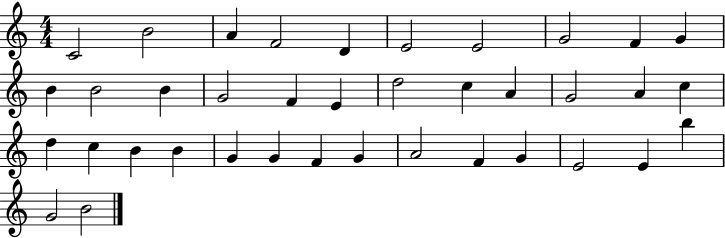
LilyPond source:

{
  \clef treble
  \numericTimeSignature
  \time 4/4
  \key c \major
  c'2 b'2 | a'4 f'2 d'4 | e'2 e'2 | g'2 f'4 g'4 | \break b'4 b'2 b'4 | g'2 f'4 e'4 | d''2 c''4 a'4 | g'2 a'4 c''4 | \break d''4 c''4 b'4 b'4 | g'4 g'4 f'4 g'4 | a'2 f'4 g'4 | e'2 e'4 b''4 | \break g'2 b'2 | \bar "|."
}